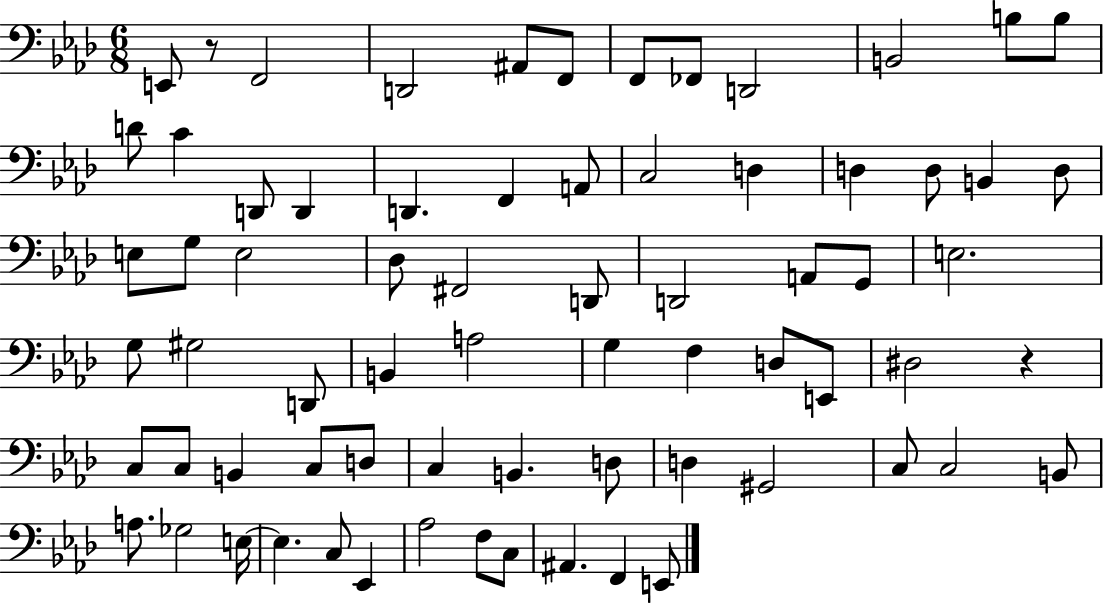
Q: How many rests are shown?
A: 2